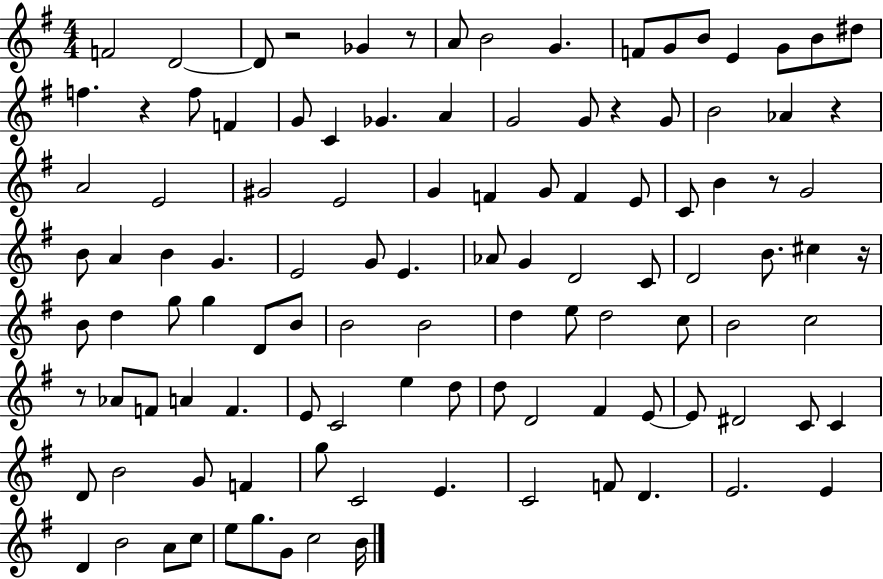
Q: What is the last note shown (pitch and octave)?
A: B4